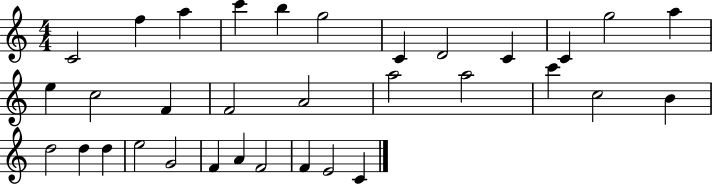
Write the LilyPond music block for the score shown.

{
  \clef treble
  \numericTimeSignature
  \time 4/4
  \key c \major
  c'2 f''4 a''4 | c'''4 b''4 g''2 | c'4 d'2 c'4 | c'4 g''2 a''4 | \break e''4 c''2 f'4 | f'2 a'2 | a''2 a''2 | c'''4 c''2 b'4 | \break d''2 d''4 d''4 | e''2 g'2 | f'4 a'4 f'2 | f'4 e'2 c'4 | \break \bar "|."
}